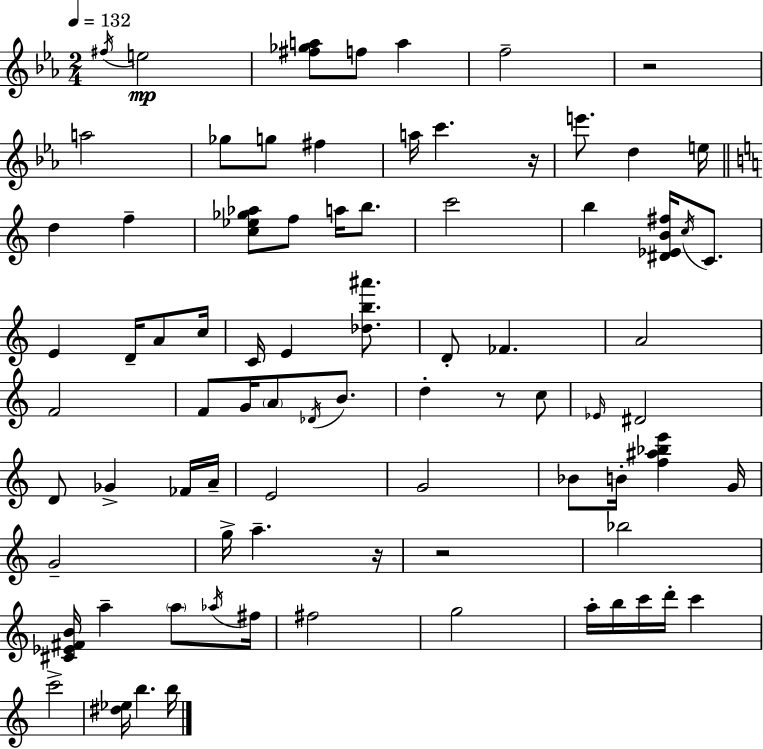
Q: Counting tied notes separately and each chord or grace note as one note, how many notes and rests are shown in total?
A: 81